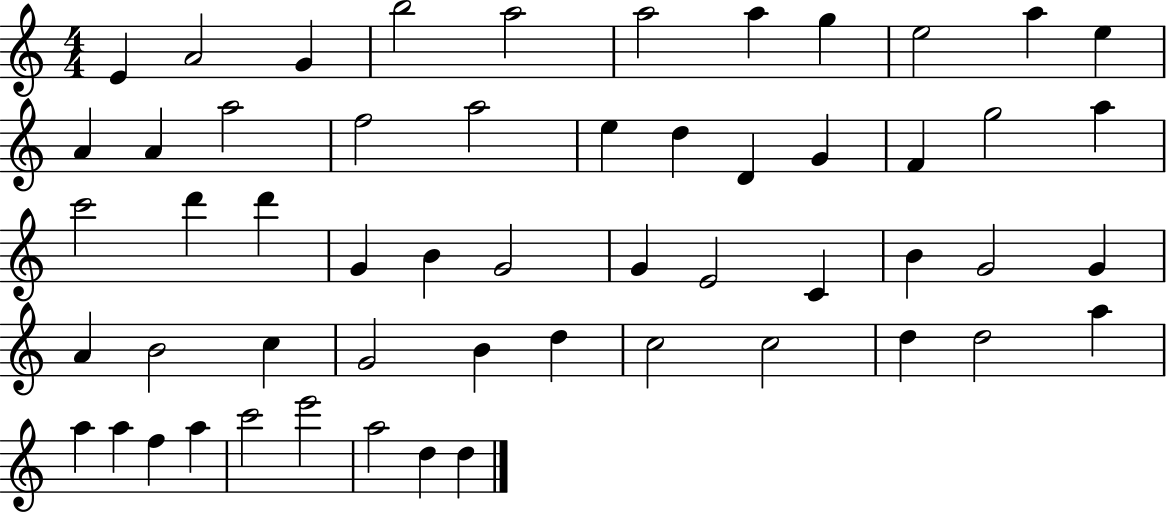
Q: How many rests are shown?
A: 0